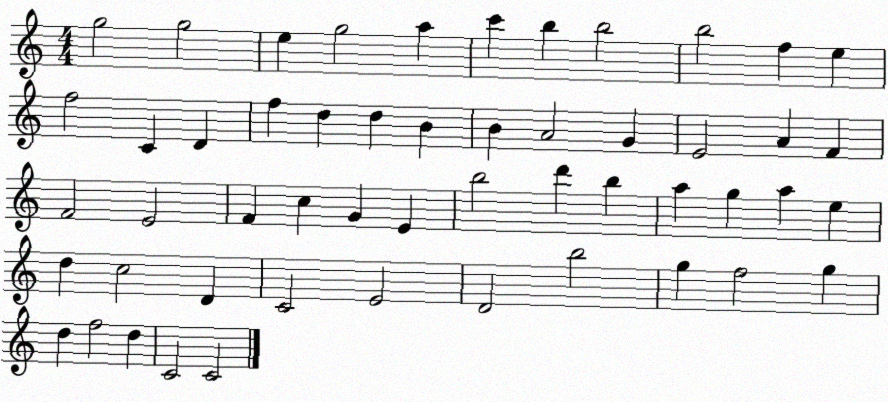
X:1
T:
M:4/4
L:1/8
K:C
g4 g4 | e2 g4 a2 | c'2 b2 b4 | b4 f2 e2 |
f4 C2 D2 | f2 d2 d2 B2 | B2 A4 G2 | E4 A2 F2 |
F4 E4 | F2 c2 G2 E2 | b4 d'2 b2 | a2 g2 a2 e2 |
d2 c4 D2 | C4 E4 | D4 b4 | g2 f4 g2 |
d2 f4 d2 | C4 C4 |]